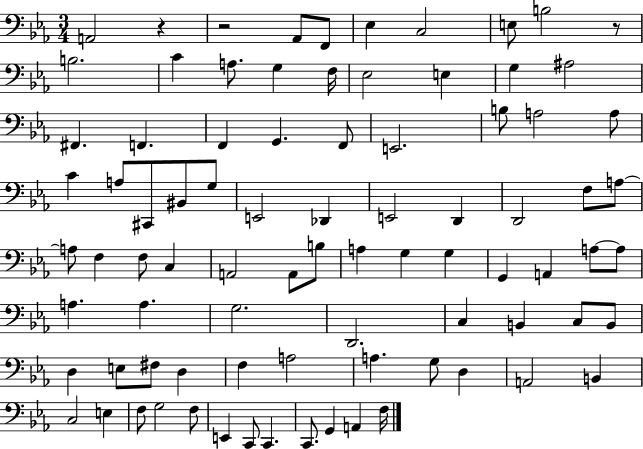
{
  \clef bass
  \numericTimeSignature
  \time 3/4
  \key ees \major
  a,2 r4 | r2 aes,8 f,8 | ees4 c2 | e8 b2 r8 | \break b2. | c'4 a8. g4 f16 | ees2 e4 | g4 ais2 | \break fis,4. f,4. | f,4 g,4. f,8 | e,2. | b8 a2 a8 | \break c'4 a8 cis,8 bis,8 g8 | e,2 des,4 | e,2 d,4 | d,2 f8 a8~ | \break a8 f4 f8 c4 | a,2 a,8 b8 | a4 g4 g4 | g,4 a,4 a8~ a8 | \break a4. a4. | g2. | d,2. | c4 b,4 c8 b,8 | \break d4 e8 fis8 d4 | f4 a2 | a4. g8 d4 | a,2 b,4 | \break c2 e4 | f8 g2 f8 | e,4 c,8 c,4. | c,8. g,4 a,4 f16 | \break \bar "|."
}